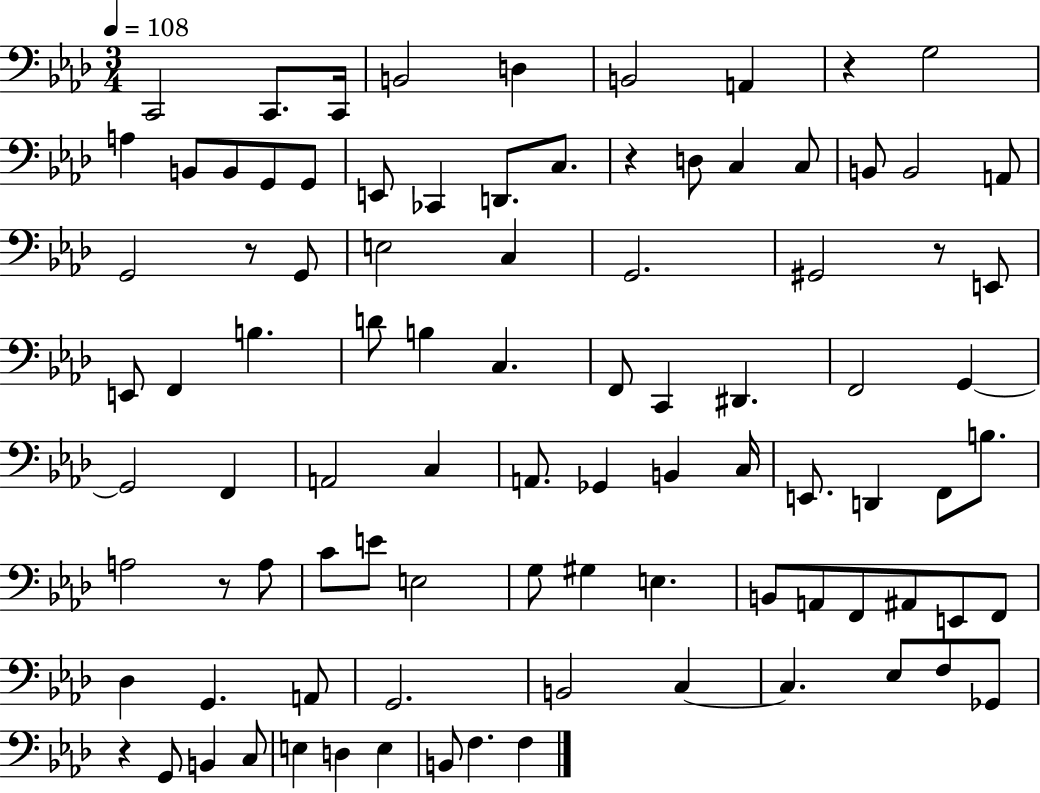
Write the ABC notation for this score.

X:1
T:
M:3/4
L:1/8
Q:1/4=108
K:Ab clef=bass
C,,4 C,,3/2 C,,/2 | =B,,4 =D,2 | =B,,4 =A,,2 | z2 G,4 |
=A,2 =B,, =B,, G,, G,, | =E,, _C,,2 =D,,3/2 =C,3/2 | z2 =D, C,2 C, | =B,, =B,,4 =A,, |
G,,4 z G,, | =E,4 C,2 | G,,6 | ^G,,4 z =E,, |
=E,, F,,2 =B,3 | =D =B,2 C,3 | F,, C,,2 ^D,,3 | F,,4 G,,2- |
G,,4 F,,2 | =A,,4 C,2 | =A,,3/2 _G,,2 =B,,2 C,/2 | =E,,3/2 =D,,2 F,, =B,3/2 |
=A,4 z =A, | C =E =E,4 | G, ^G,2 =E,3 | =B,, =A,, F,, ^A,, =E,, F,, |
D,2 G,,3 =A,, | G,,6 | =B,,4 C,2- | C,3 E, F, _G,, |
z2 G,, =B,,2 C, | =E,2 =D,2 =E,2 | =B,, F,3 F,2 |]